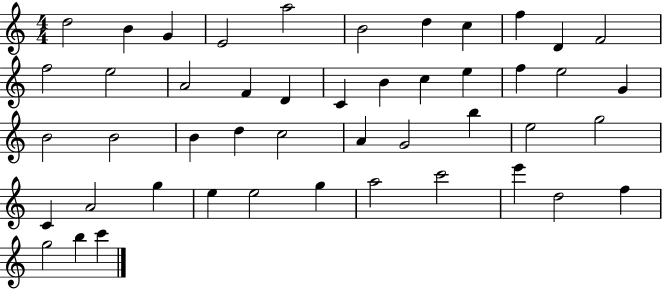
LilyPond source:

{
  \clef treble
  \numericTimeSignature
  \time 4/4
  \key c \major
  d''2 b'4 g'4 | e'2 a''2 | b'2 d''4 c''4 | f''4 d'4 f'2 | \break f''2 e''2 | a'2 f'4 d'4 | c'4 b'4 c''4 e''4 | f''4 e''2 g'4 | \break b'2 b'2 | b'4 d''4 c''2 | a'4 g'2 b''4 | e''2 g''2 | \break c'4 a'2 g''4 | e''4 e''2 g''4 | a''2 c'''2 | e'''4 d''2 f''4 | \break g''2 b''4 c'''4 | \bar "|."
}